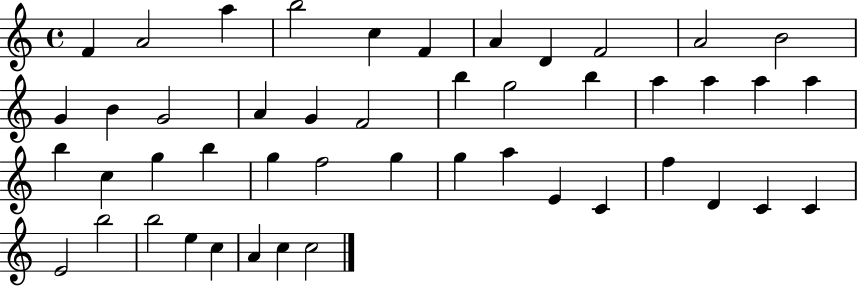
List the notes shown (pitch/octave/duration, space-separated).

F4/q A4/h A5/q B5/h C5/q F4/q A4/q D4/q F4/h A4/h B4/h G4/q B4/q G4/h A4/q G4/q F4/h B5/q G5/h B5/q A5/q A5/q A5/q A5/q B5/q C5/q G5/q B5/q G5/q F5/h G5/q G5/q A5/q E4/q C4/q F5/q D4/q C4/q C4/q E4/h B5/h B5/h E5/q C5/q A4/q C5/q C5/h